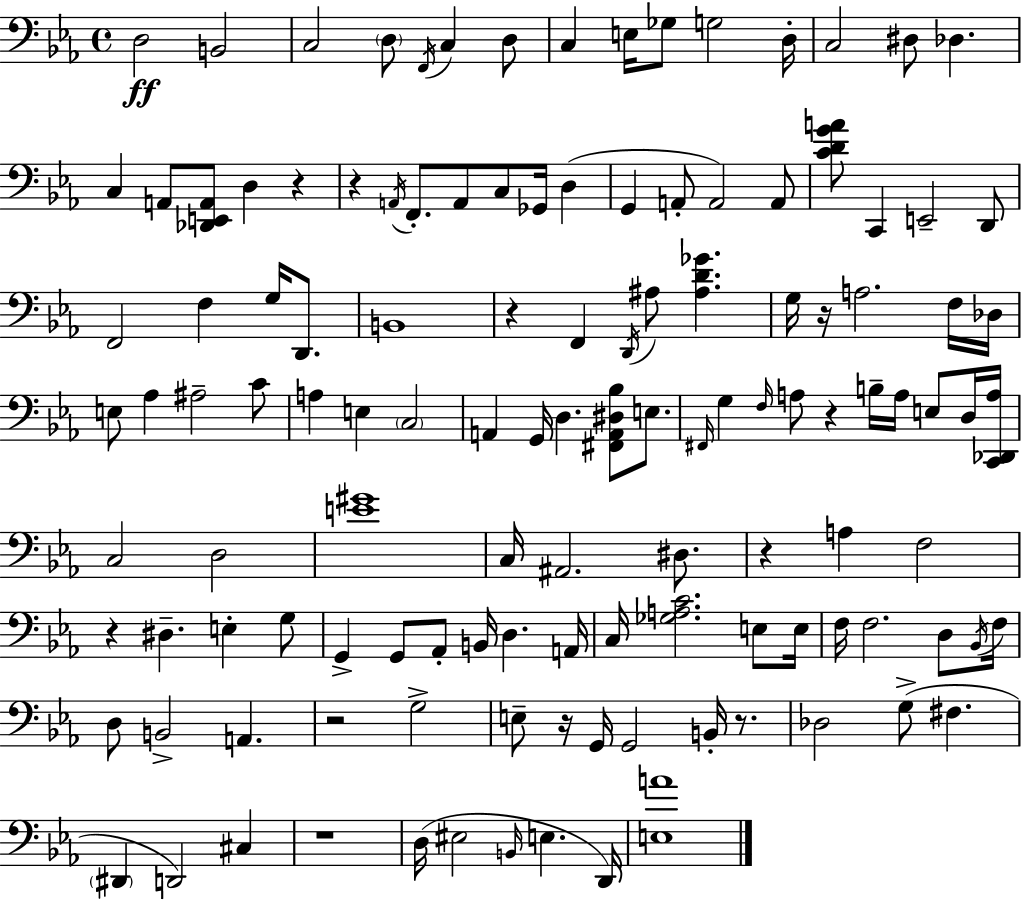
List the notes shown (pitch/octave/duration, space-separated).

D3/h B2/h C3/h D3/e {F2/s} C3/q D3/e C3/q E3/s Gb3/e G3/h D3/s C3/h D#3/e Db3/q. C3/q A2/e [Db2,E2,A2]/e D3/q R/q R/q {A2/s} F2/e. A2/e C3/e Gb2/s D3/q G2/q A2/e A2/h A2/e [C4,D4,G4,A4]/e C2/q E2/h D2/e F2/h F3/q G3/s D2/e. B2/w R/q F2/q {D2/s} A#3/e [A#3,D4,Gb4]/q. G3/s R/s A3/h. F3/s Db3/s E3/e Ab3/q A#3/h C4/e A3/q E3/q C3/h A2/q G2/s D3/q. [F#2,A2,D#3,Bb3]/e E3/e. {F#2/s} G3/q {F3/s} A3/e R/q B3/s A3/s E3/e D3/s [C2,Db2,A3]/s C3/h D3/h [E4,G#4]/w C3/s A#2/h. D#3/e. R/q A3/q F3/h R/q D#3/q. E3/q G3/e G2/q G2/e Ab2/e B2/s D3/q. A2/s C3/s [Gb3,A3,C4]/h. E3/e E3/s F3/s F3/h. D3/e {Bb2/s} F3/s D3/e B2/h A2/q. R/h G3/h E3/e R/s G2/s G2/h B2/s R/e. Db3/h G3/e F#3/q. D#2/q D2/h C#3/q R/w D3/s E#3/h {B2/s} E3/q. D2/s [E3,A4]/w